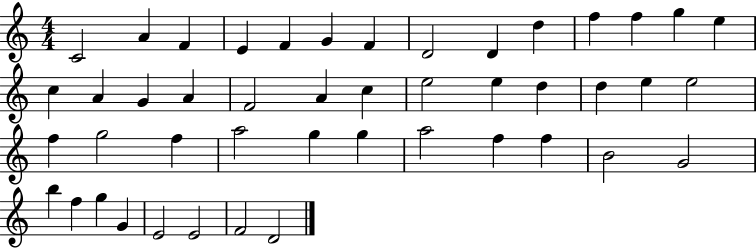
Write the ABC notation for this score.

X:1
T:
M:4/4
L:1/8
K:C
C4 A2 F2 | E2 F2 G2 F2 | D4 D2 d2 | f2 f2 g2 e2 |
c2 A2 G2 A2 | F4 A2 c2 | e4 e2 d2 | d2 e2 e4 |
f2 g4 f2 | a4 g2 g2 | a4 f2 f2 | B4 G4 |
b2 f2 g2 G2 | E4 E4 | F4 D4 |]